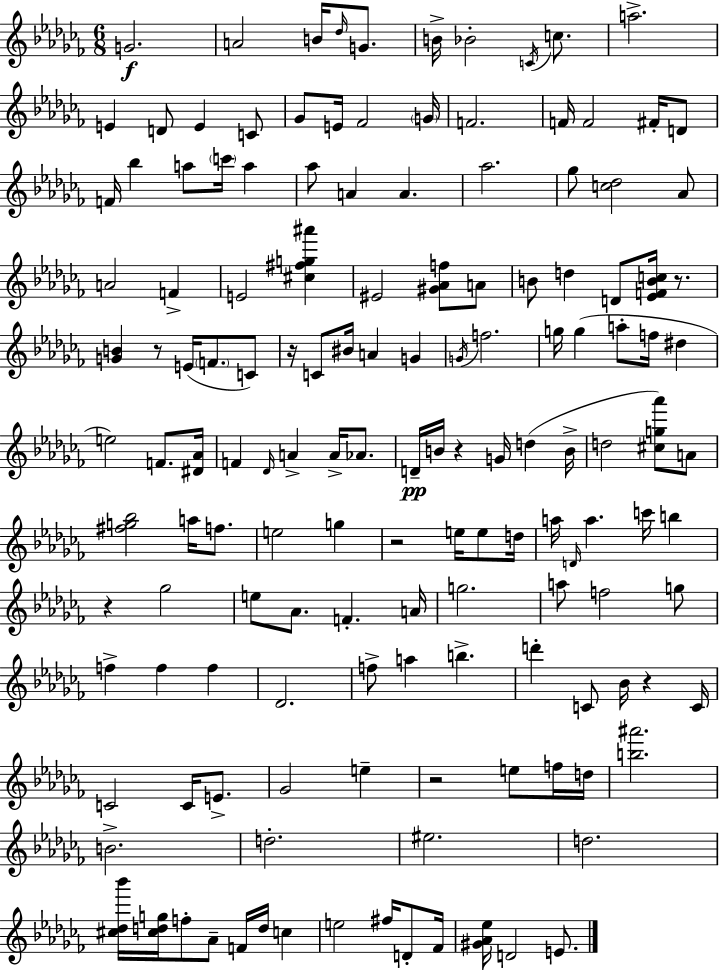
G4/h. A4/h B4/s {Db5/s} G4/e. B4/s Bb4/h {C4/s} C5/e. A5/h. E4/q D4/e E4/q C4/e Gb4/e E4/s Fb4/h G4/s F4/h. F4/s F4/h F#4/s D4/e F4/s Bb5/q A5/e C6/s A5/q Ab5/e A4/q A4/q. Ab5/h. Gb5/e [C5,Db5]/h Ab4/e A4/h F4/q E4/h [C#5,F#5,G5,A#6]/q E#4/h [G#4,Ab4,F5]/e A4/e B4/e D5/q D4/e [Eb4,F4,B4,C5]/s R/e. [G4,B4]/q R/e E4/s F4/e. C4/e R/s C4/e B#4/s A4/q G4/q {G4/s} F5/h. G5/s G5/q A5/e F5/s D#5/q E5/h F4/e. [D#4,Ab4]/s F4/q {Db4/s} A4/q A4/s Ab4/e. D4/s B4/s R/q G4/s D5/q B4/s D5/h [C#5,G5,Ab6]/e A4/e [F#5,G5,Bb5]/h A5/s F5/e. E5/h G5/q R/h E5/s E5/e D5/s A5/s {D4/s} A5/q. C6/s B5/q R/q Gb5/h E5/e Ab4/e. F4/q. A4/s G5/h. A5/e F5/h G5/e F5/q F5/q F5/q Db4/h. F5/e A5/q B5/q. D6/q C4/e Bb4/s R/q C4/s C4/h C4/s E4/e. Gb4/h E5/q R/h E5/e F5/s D5/s [B5,A#6]/h. B4/h. D5/h. E#5/h. D5/h. [C#5,Db5,Bb6]/s [C#5,D5,G5]/s F5/e Ab4/e F4/s D5/s C5/q E5/h F#5/s D4/e Fb4/s [G#4,Ab4,Eb5]/s D4/h E4/e.